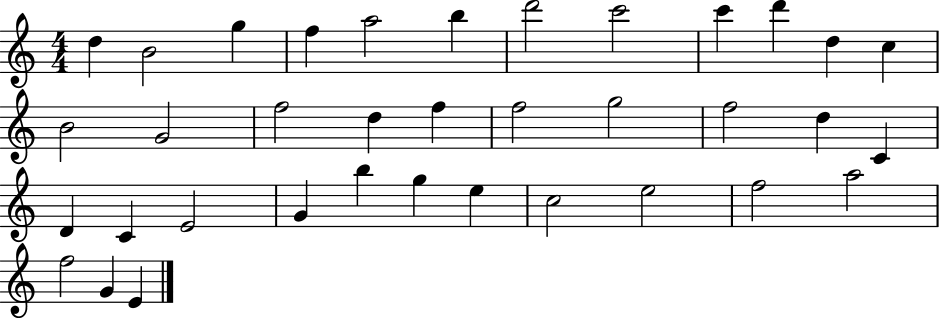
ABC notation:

X:1
T:
M:4/4
L:1/8
K:C
d2 B4 g2 | f2 a4 b2 | d'4 c'4 | c'2 d'2 d2 c2 |
B4 G4 | f4 d2 f2 | f4 g4 | f4 d2 C2 |
D2 C2 E4 | G2 b2 g2 e2 | c4 e4 | f4 a4 |
f4 G2 E2 |]